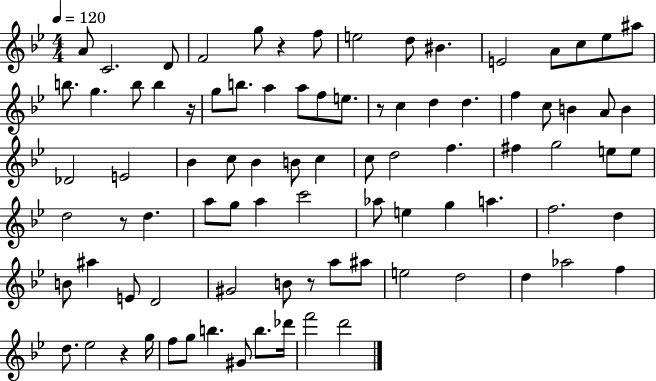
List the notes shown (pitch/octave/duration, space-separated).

A4/e C4/h. D4/e F4/h G5/e R/q F5/e E5/h D5/e B#4/q. E4/h A4/e C5/e Eb5/e A#5/e B5/e. G5/q. B5/e B5/q R/s G5/e B5/e. A5/q A5/e F5/e E5/e. R/e C5/q D5/q D5/q. F5/q C5/e B4/q A4/e B4/q Db4/h E4/h Bb4/q C5/e Bb4/q B4/e C5/q C5/e D5/h F5/q. F#5/q G5/h E5/e E5/e D5/h R/e D5/q. A5/e G5/e A5/q C6/h Ab5/e E5/q G5/q A5/q. F5/h. D5/q B4/e A#5/q E4/e D4/h G#4/h B4/e R/e A5/e A#5/e E5/h D5/h D5/q Ab5/h F5/q D5/e. Eb5/h R/q G5/s F5/e G5/e B5/q. G#4/e B5/e. Db6/s F6/h D6/h